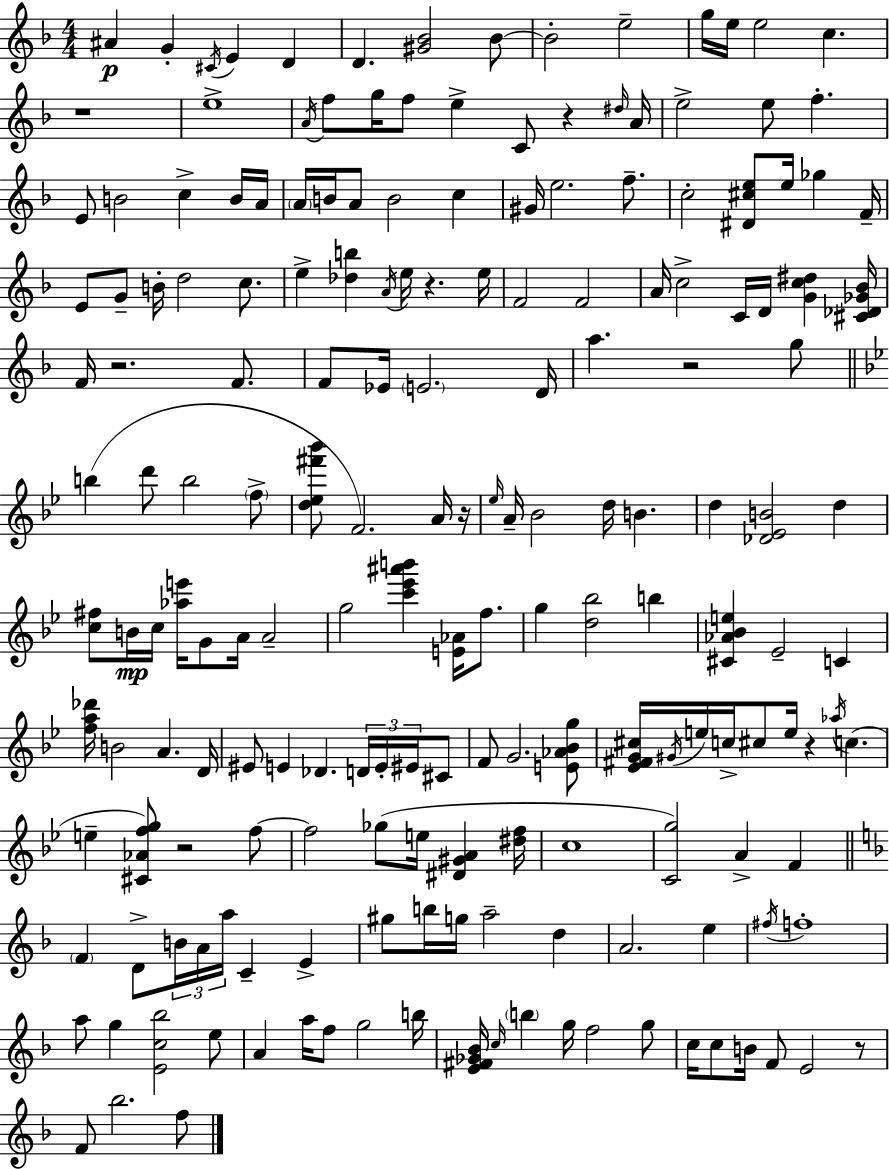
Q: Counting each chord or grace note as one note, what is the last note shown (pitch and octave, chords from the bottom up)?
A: F5